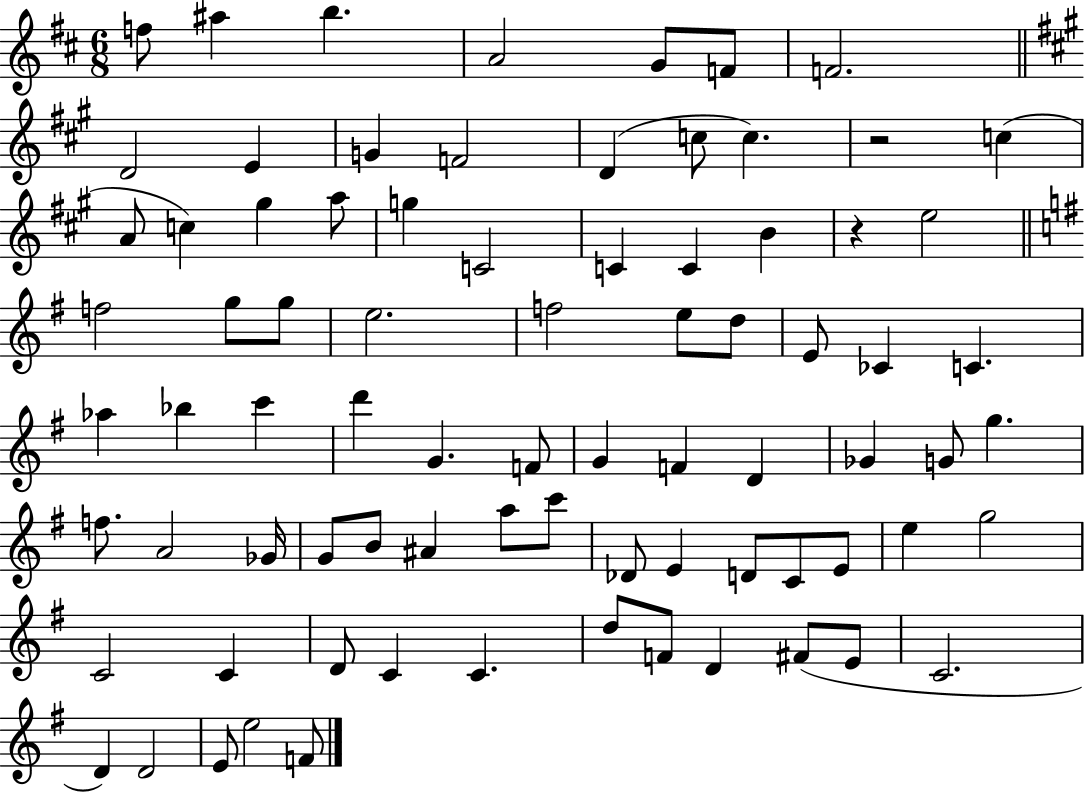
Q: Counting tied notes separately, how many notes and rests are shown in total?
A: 80